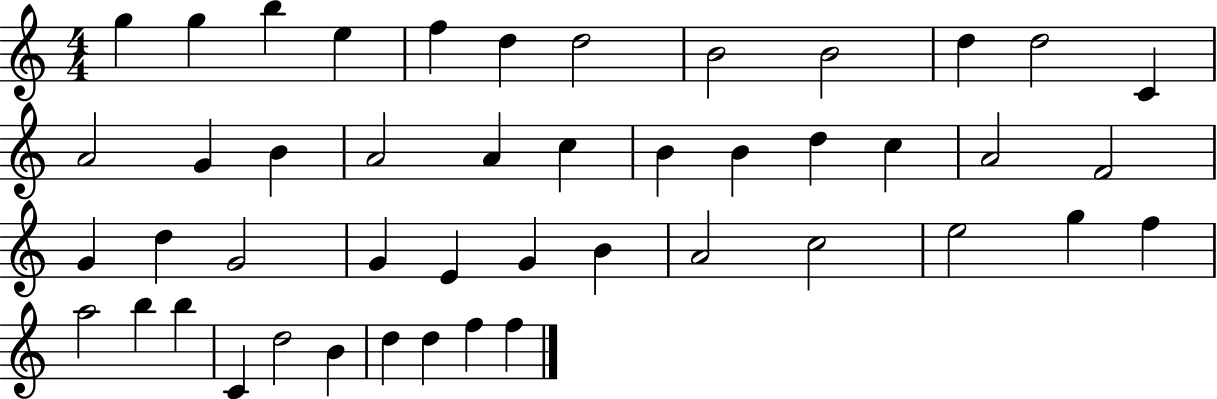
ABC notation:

X:1
T:
M:4/4
L:1/8
K:C
g2 g2 b2 e2 | f2 d2 d4 | B4 B4 | d2 d4 C2 |
A4 G2 B2 | A4 A2 c2 | B2 B2 d2 c2 | A4 F4 |
G2 d2 G4 | G2 E2 G2 B2 | A4 c4 | e4 g2 f2 |
a4 b2 b2 | C2 d4 B2 | d2 d2 f2 f2 |]